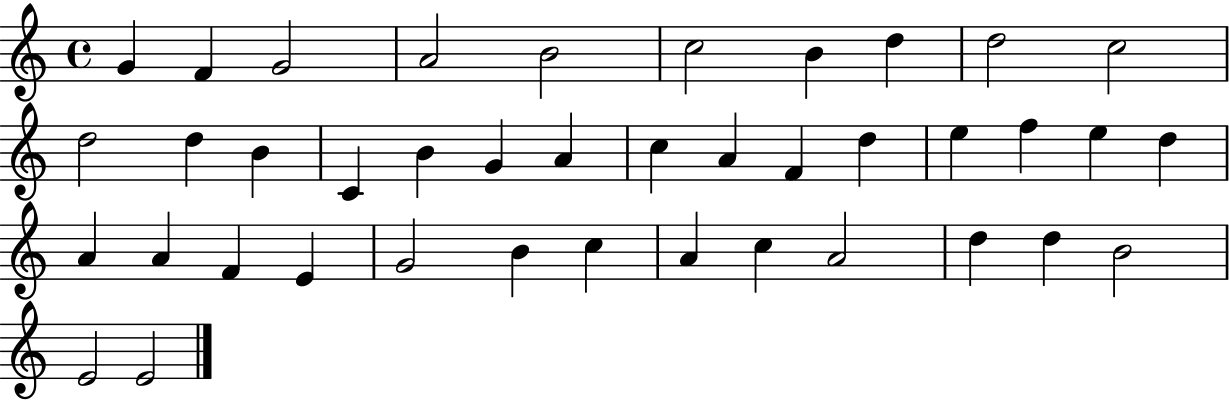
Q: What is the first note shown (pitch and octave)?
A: G4